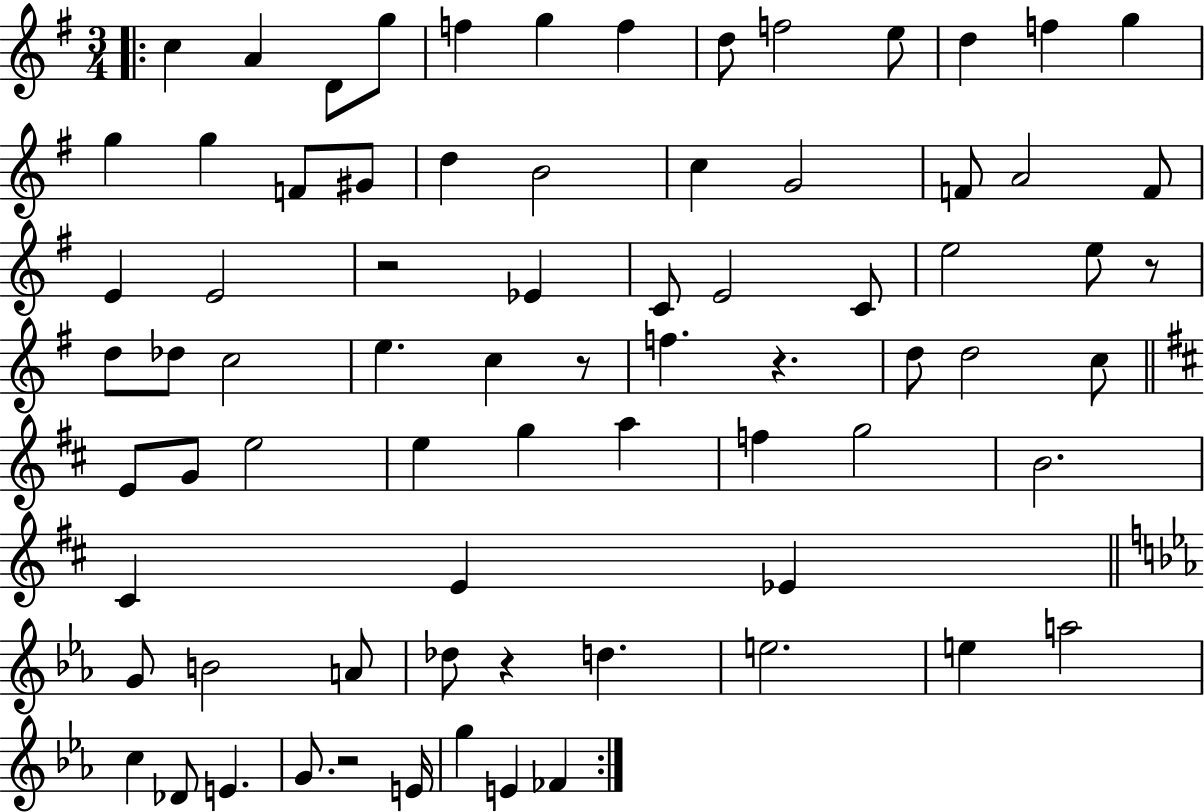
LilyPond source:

{
  \clef treble
  \numericTimeSignature
  \time 3/4
  \key g \major
  \repeat volta 2 { \bar ".|:" c''4 a'4 d'8 g''8 | f''4 g''4 f''4 | d''8 f''2 e''8 | d''4 f''4 g''4 | \break g''4 g''4 f'8 gis'8 | d''4 b'2 | c''4 g'2 | f'8 a'2 f'8 | \break e'4 e'2 | r2 ees'4 | c'8 e'2 c'8 | e''2 e''8 r8 | \break d''8 des''8 c''2 | e''4. c''4 r8 | f''4. r4. | d''8 d''2 c''8 | \break \bar "||" \break \key b \minor e'8 g'8 e''2 | e''4 g''4 a''4 | f''4 g''2 | b'2. | \break cis'4 e'4 ees'4 | \bar "||" \break \key ees \major g'8 b'2 a'8 | des''8 r4 d''4. | e''2. | e''4 a''2 | \break c''4 des'8 e'4. | g'8. r2 e'16 | g''4 e'4 fes'4 | }
}